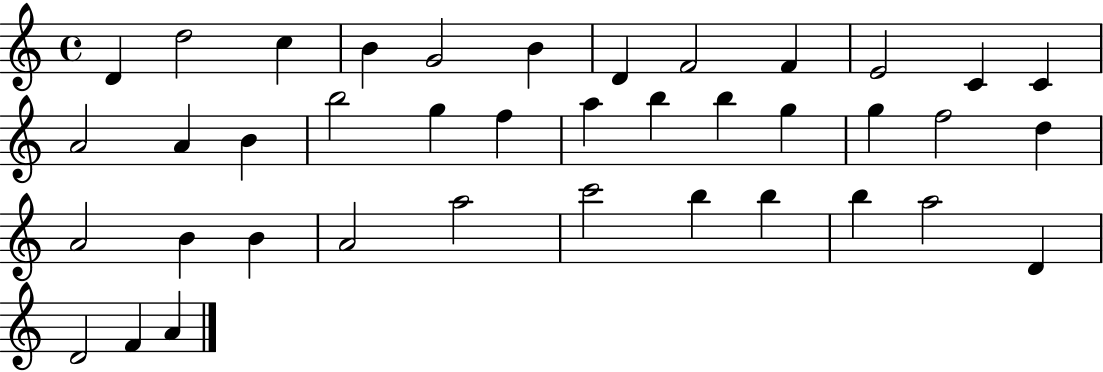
X:1
T:
M:C
L:1/8
K:C
D2 d4 c2 | B2 G4 B2 | D2 F4 F2 | E4 C2 C2 |
A4 A2 B2 | b4 g2 f2 | a2 b2 b2 g2 | g2 f4 d2 |
A4 B2 B2 | A4 a4 | c'4 b2 b2 | b2 a4 D2 |
D4 F2 A2 |]